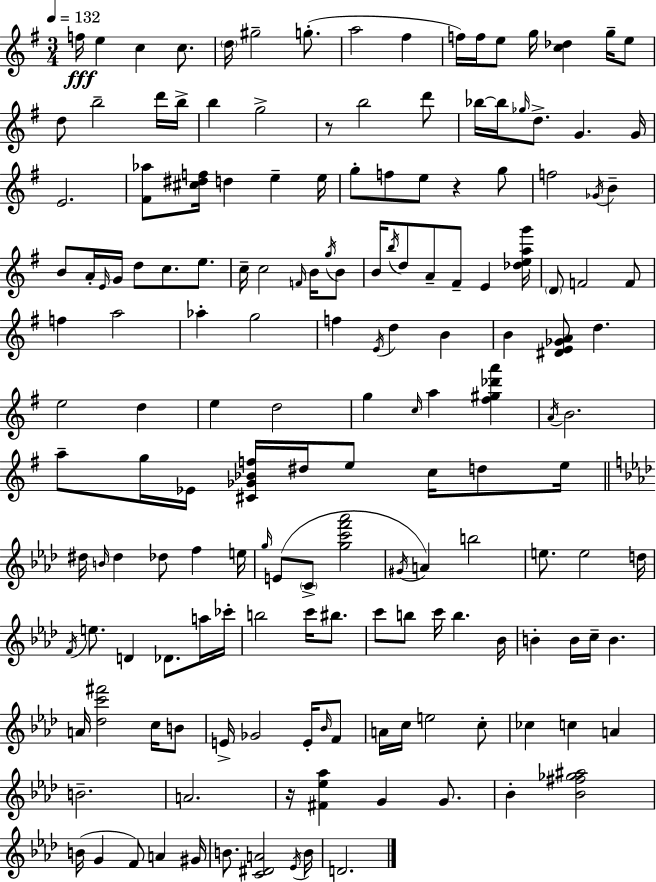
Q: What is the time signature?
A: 3/4